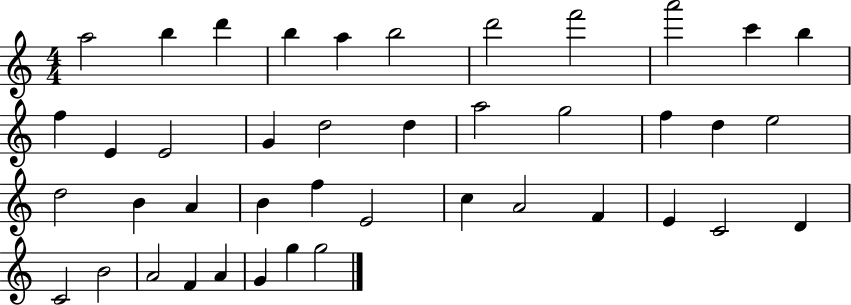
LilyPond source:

{
  \clef treble
  \numericTimeSignature
  \time 4/4
  \key c \major
  a''2 b''4 d'''4 | b''4 a''4 b''2 | d'''2 f'''2 | a'''2 c'''4 b''4 | \break f''4 e'4 e'2 | g'4 d''2 d''4 | a''2 g''2 | f''4 d''4 e''2 | \break d''2 b'4 a'4 | b'4 f''4 e'2 | c''4 a'2 f'4 | e'4 c'2 d'4 | \break c'2 b'2 | a'2 f'4 a'4 | g'4 g''4 g''2 | \bar "|."
}